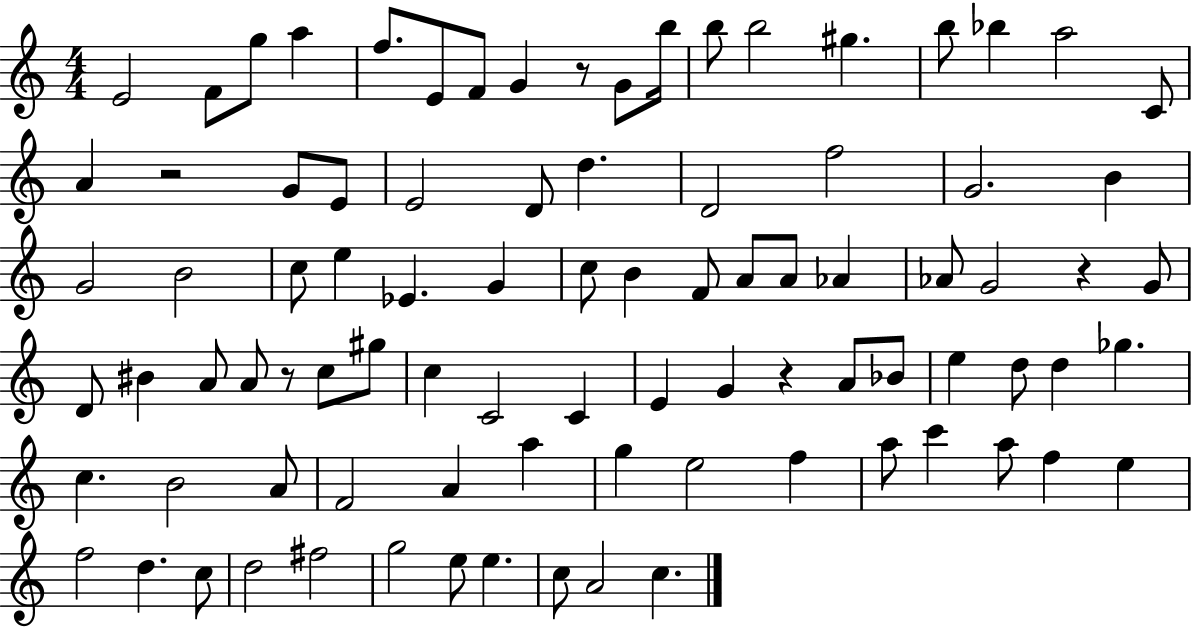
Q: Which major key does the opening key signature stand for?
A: C major